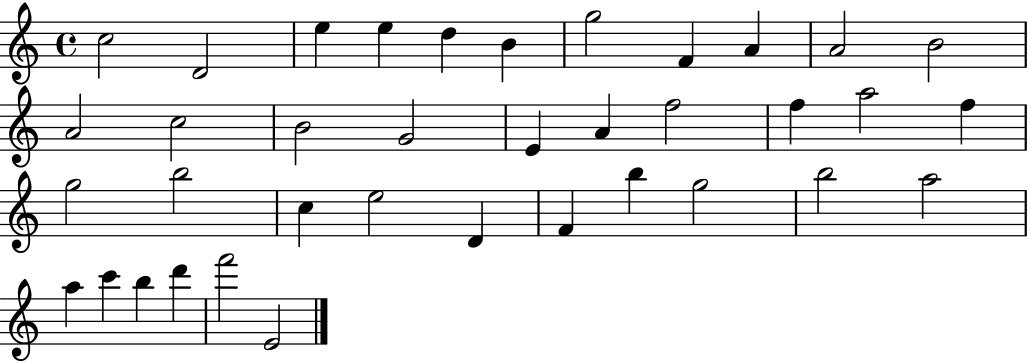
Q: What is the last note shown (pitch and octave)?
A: E4